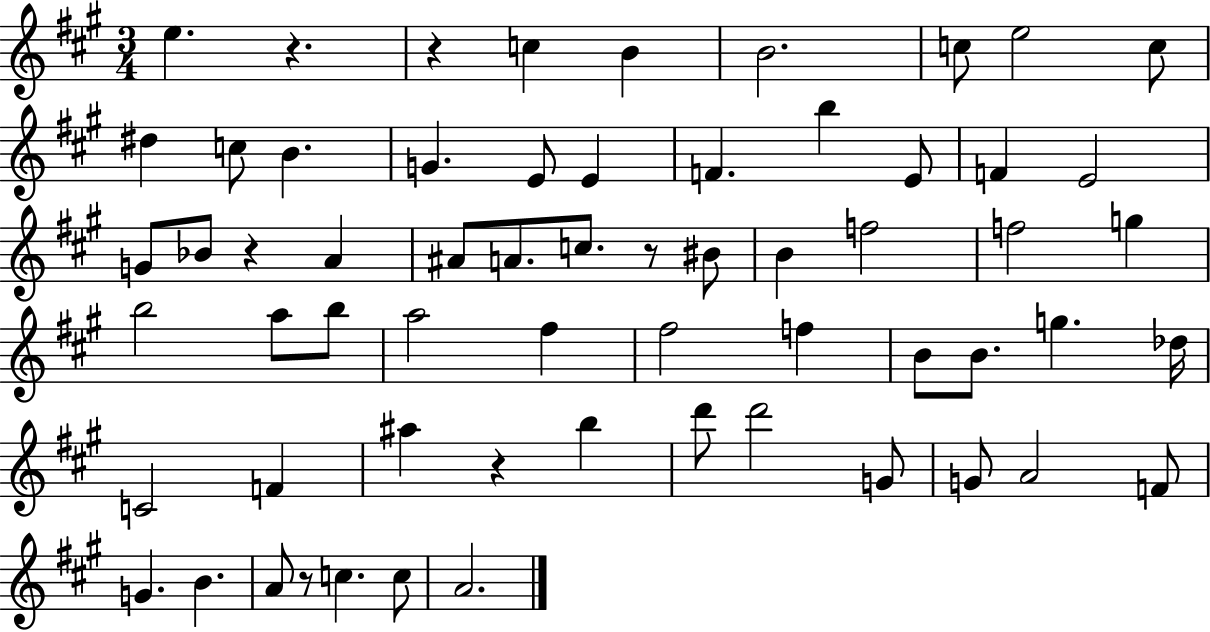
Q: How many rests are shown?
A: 6